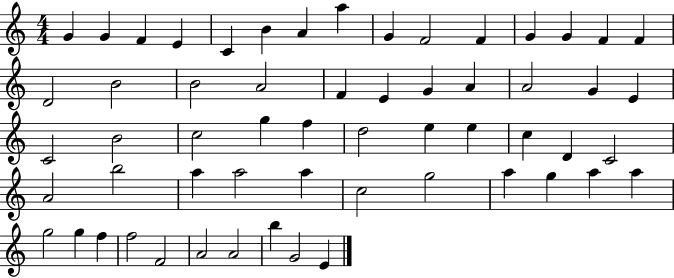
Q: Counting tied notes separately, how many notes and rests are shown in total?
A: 58